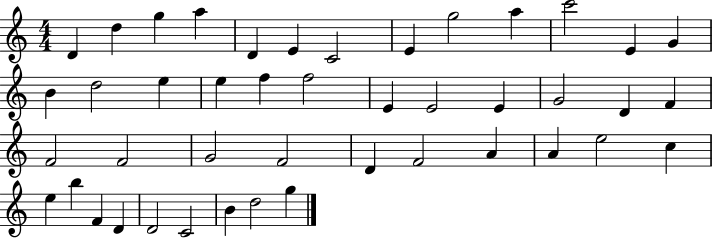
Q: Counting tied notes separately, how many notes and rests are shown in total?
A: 44